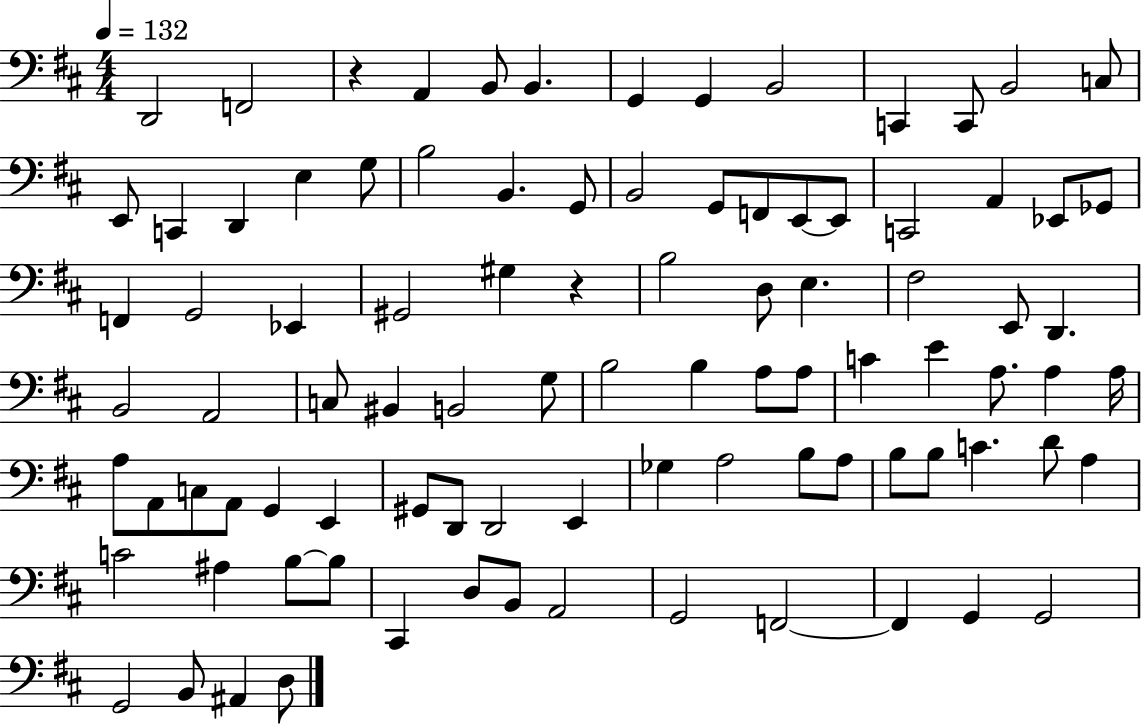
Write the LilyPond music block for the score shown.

{
  \clef bass
  \numericTimeSignature
  \time 4/4
  \key d \major
  \tempo 4 = 132
  d,2 f,2 | r4 a,4 b,8 b,4. | g,4 g,4 b,2 | c,4 c,8 b,2 c8 | \break e,8 c,4 d,4 e4 g8 | b2 b,4. g,8 | b,2 g,8 f,8 e,8~ e,8 | c,2 a,4 ees,8 ges,8 | \break f,4 g,2 ees,4 | gis,2 gis4 r4 | b2 d8 e4. | fis2 e,8 d,4. | \break b,2 a,2 | c8 bis,4 b,2 g8 | b2 b4 a8 a8 | c'4 e'4 a8. a4 a16 | \break a8 a,8 c8 a,8 g,4 e,4 | gis,8 d,8 d,2 e,4 | ges4 a2 b8 a8 | b8 b8 c'4. d'8 a4 | \break c'2 ais4 b8~ b8 | cis,4 d8 b,8 a,2 | g,2 f,2~ | f,4 g,4 g,2 | \break g,2 b,8 ais,4 d8 | \bar "|."
}